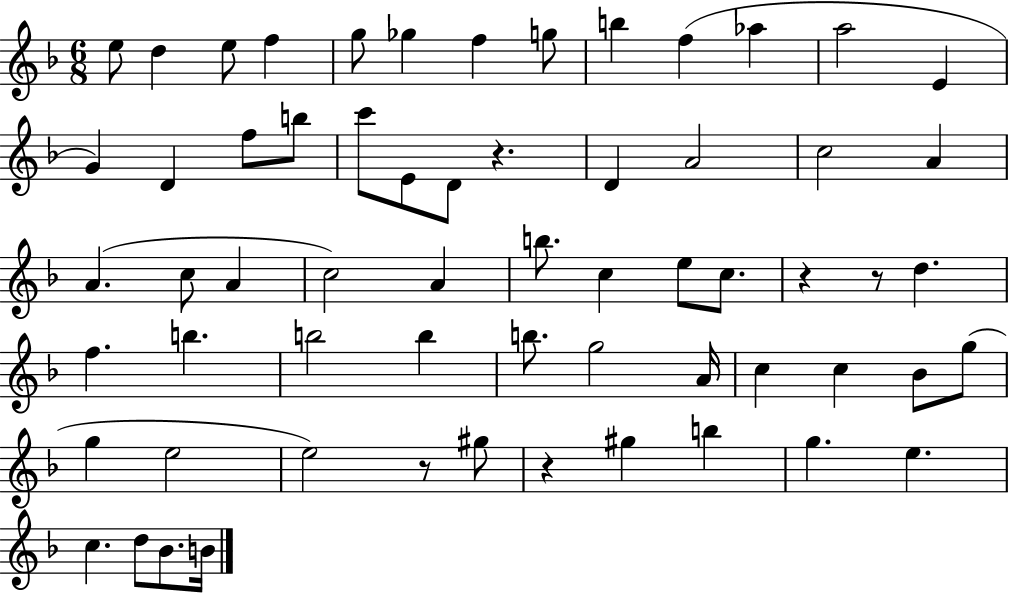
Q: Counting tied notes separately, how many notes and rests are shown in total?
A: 62